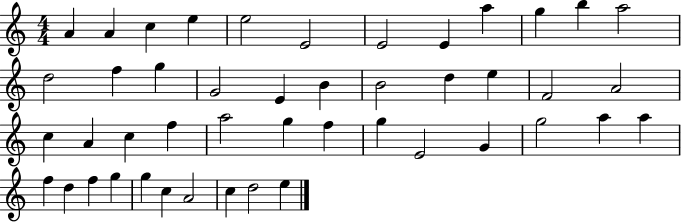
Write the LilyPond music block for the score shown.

{
  \clef treble
  \numericTimeSignature
  \time 4/4
  \key c \major
  a'4 a'4 c''4 e''4 | e''2 e'2 | e'2 e'4 a''4 | g''4 b''4 a''2 | \break d''2 f''4 g''4 | g'2 e'4 b'4 | b'2 d''4 e''4 | f'2 a'2 | \break c''4 a'4 c''4 f''4 | a''2 g''4 f''4 | g''4 e'2 g'4 | g''2 a''4 a''4 | \break f''4 d''4 f''4 g''4 | g''4 c''4 a'2 | c''4 d''2 e''4 | \bar "|."
}